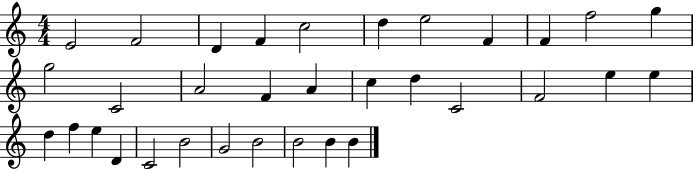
E4/h F4/h D4/q F4/q C5/h D5/q E5/h F4/q F4/q F5/h G5/q G5/h C4/h A4/h F4/q A4/q C5/q D5/q C4/h F4/h E5/q E5/q D5/q F5/q E5/q D4/q C4/h B4/h G4/h B4/h B4/h B4/q B4/q